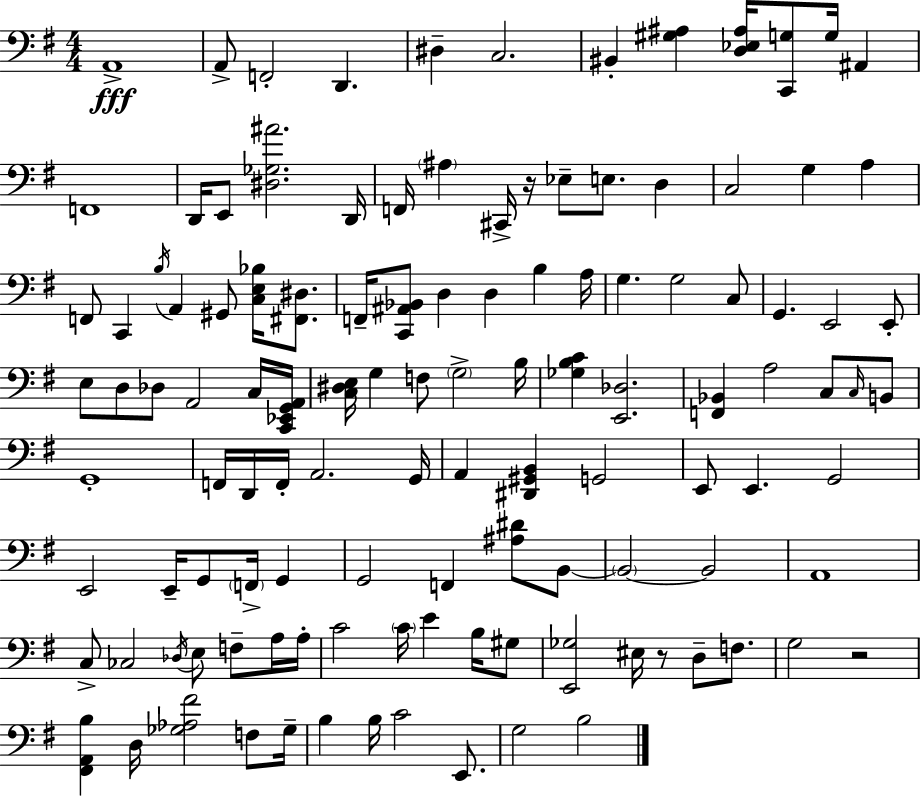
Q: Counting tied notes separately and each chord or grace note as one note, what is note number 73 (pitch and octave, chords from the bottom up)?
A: E2